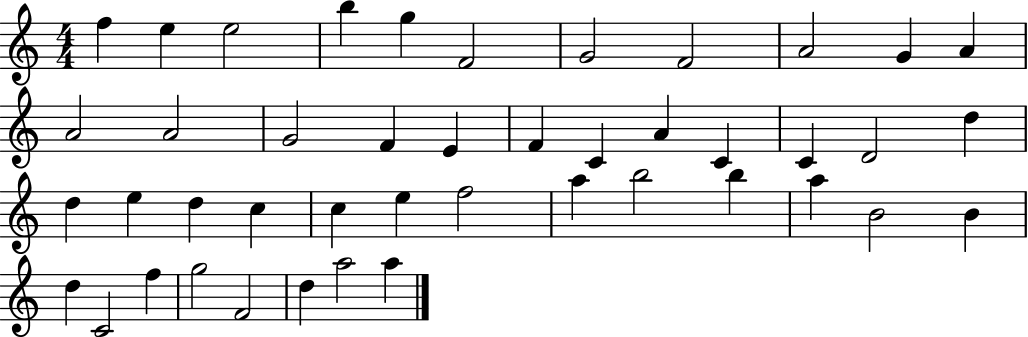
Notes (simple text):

F5/q E5/q E5/h B5/q G5/q F4/h G4/h F4/h A4/h G4/q A4/q A4/h A4/h G4/h F4/q E4/q F4/q C4/q A4/q C4/q C4/q D4/h D5/q D5/q E5/q D5/q C5/q C5/q E5/q F5/h A5/q B5/h B5/q A5/q B4/h B4/q D5/q C4/h F5/q G5/h F4/h D5/q A5/h A5/q